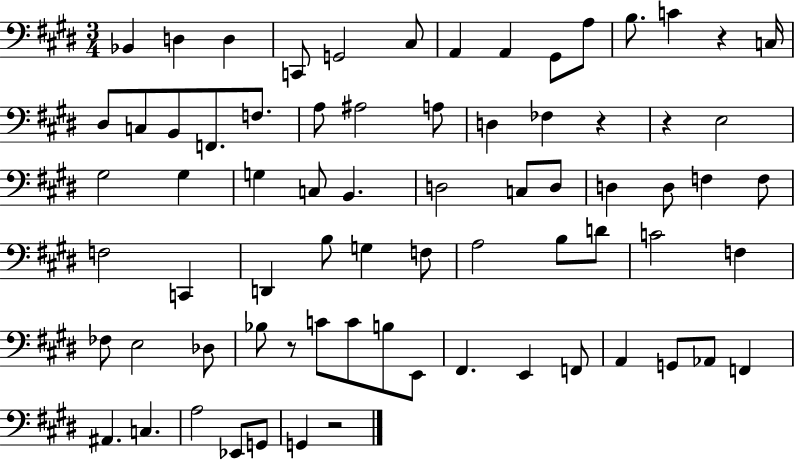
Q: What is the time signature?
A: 3/4